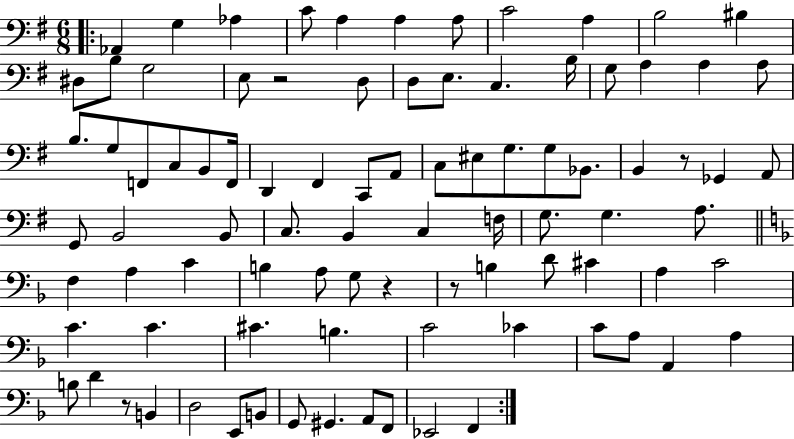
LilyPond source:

{
  \clef bass
  \numericTimeSignature
  \time 6/8
  \key g \major
  \repeat volta 2 { \bar ".|:" aes,4 g4 aes4 | c'8 a4 a4 a8 | c'2 a4 | b2 bis4 | \break dis8 b8 g2 | e8 r2 d8 | d8 e8. c4. b16 | g8 a4 a4 a8 | \break b8. g8 f,8 c8 b,8 f,16 | d,4 fis,4 c,8 a,8 | c8 eis8 g8. g8 bes,8. | b,4 r8 ges,4 a,8 | \break g,8 b,2 b,8 | c8. b,4 c4 f16 | g8. g4. a8. | \bar "||" \break \key d \minor f4 a4 c'4 | b4 a8 g8 r4 | r8 b4 d'8 cis'4 | a4 c'2 | \break c'4. c'4. | cis'4. b4. | c'2 ces'4 | c'8 a8 a,4 a4 | \break b8 d'4 r8 b,4 | d2 e,8 b,8 | g,8 gis,4. a,8 f,8 | ees,2 f,4 | \break }
}